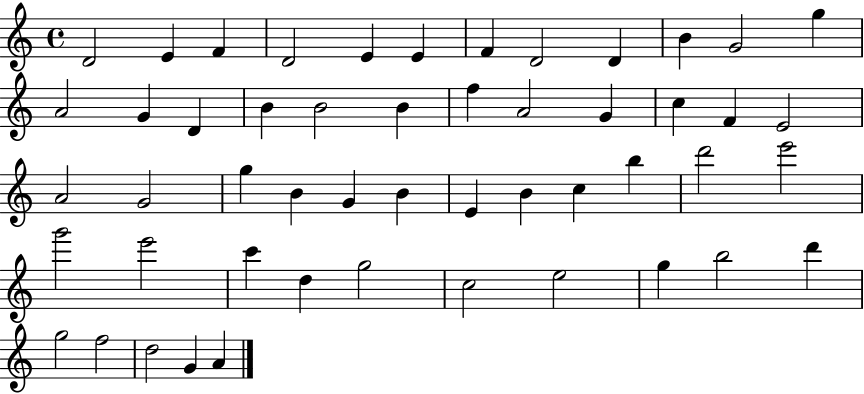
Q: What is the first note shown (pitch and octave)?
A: D4